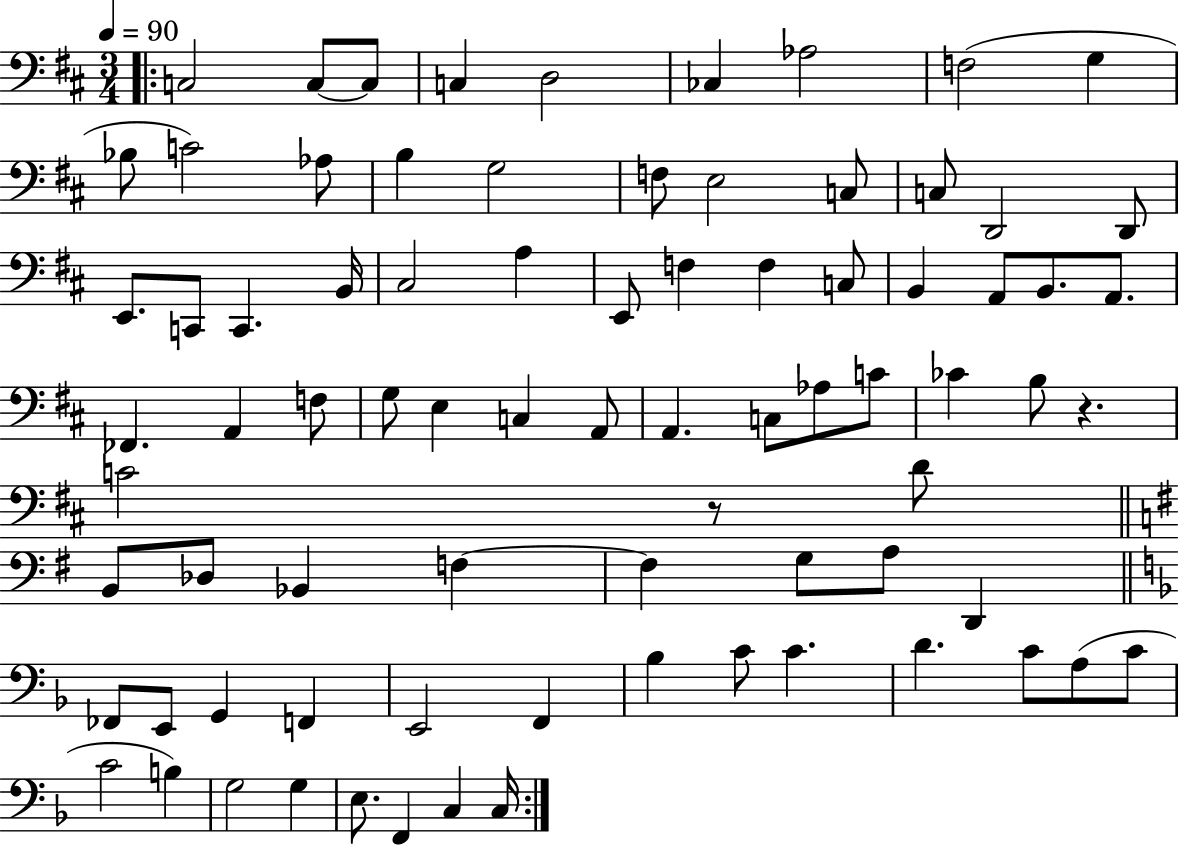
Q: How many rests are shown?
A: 2